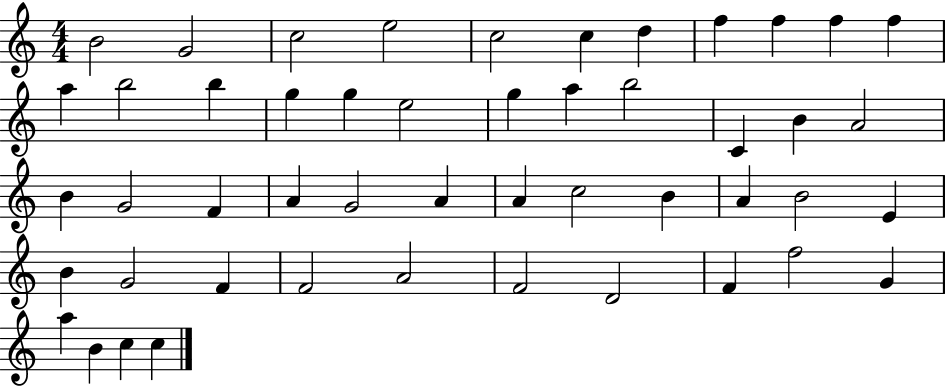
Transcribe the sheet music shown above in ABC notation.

X:1
T:
M:4/4
L:1/8
K:C
B4 G4 | c4 e4 | c4 c2 d2 | f2 f2 f2 f2 |
a2 b4 b2 | g2 g2 e4 | g2 a2 b4 | C2 B2 A4 |
B2 G4 F2 | A2 G4 A2 | A2 c4 B2 | A2 B4 E2 |
B2 G4 F2 | F4 A4 | F4 D4 | F2 f4 G2 |
a2 B2 c2 c2 |]